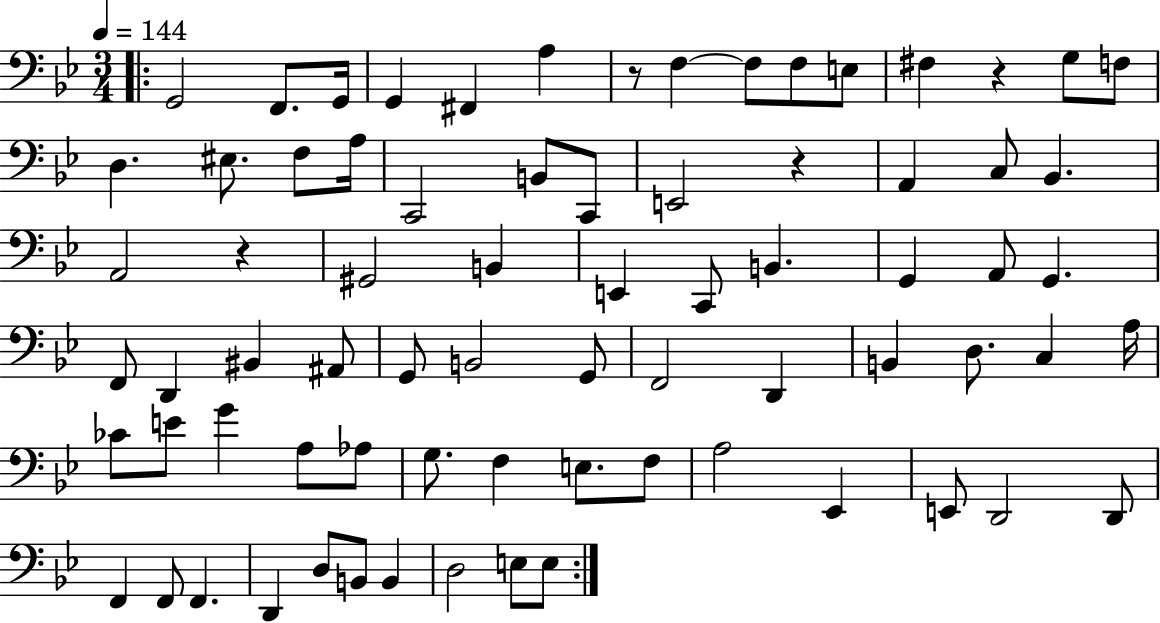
G2/h F2/e. G2/s G2/q F#2/q A3/q R/e F3/q F3/e F3/e E3/e F#3/q R/q G3/e F3/e D3/q. E#3/e. F3/e A3/s C2/h B2/e C2/e E2/h R/q A2/q C3/e Bb2/q. A2/h R/q G#2/h B2/q E2/q C2/e B2/q. G2/q A2/e G2/q. F2/e D2/q B#2/q A#2/e G2/e B2/h G2/e F2/h D2/q B2/q D3/e. C3/q A3/s Cb4/e E4/e G4/q A3/e Ab3/e G3/e. F3/q E3/e. F3/e A3/h Eb2/q E2/e D2/h D2/e F2/q F2/e F2/q. D2/q D3/e B2/e B2/q D3/h E3/e E3/e